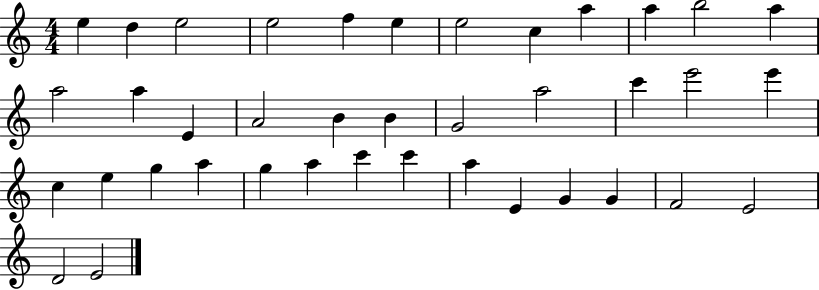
X:1
T:
M:4/4
L:1/8
K:C
e2 d2 e4 | e4 f2 e2 | e4 c2 a2 | a2 b4 a2 |
a4 a2 E2 | A4 B2 B2 | G4 a4 | c'2 e'4 e'2 |
c2 e2 g2 a2 | g2 a2 c'2 c'2 | a2 E2 G2 G2 | F4 E4 |
D4 E4 |]